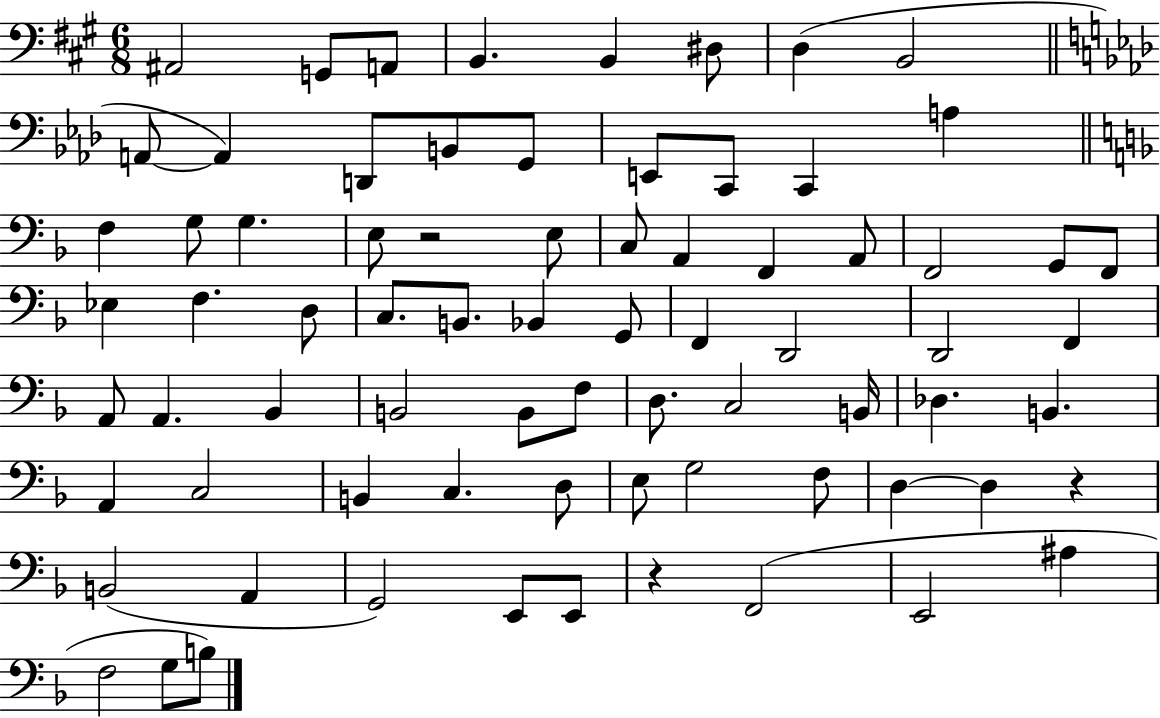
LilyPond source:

{
  \clef bass
  \numericTimeSignature
  \time 6/8
  \key a \major
  ais,2 g,8 a,8 | b,4. b,4 dis8 | d4( b,2 | \bar "||" \break \key aes \major a,8~ a,4) d,8 b,8 g,8 | e,8 c,8 c,4 a4 | \bar "||" \break \key d \minor f4 g8 g4. | e8 r2 e8 | c8 a,4 f,4 a,8 | f,2 g,8 f,8 | \break ees4 f4. d8 | c8. b,8. bes,4 g,8 | f,4 d,2 | d,2 f,4 | \break a,8 a,4. bes,4 | b,2 b,8 f8 | d8. c2 b,16 | des4. b,4. | \break a,4 c2 | b,4 c4. d8 | e8 g2 f8 | d4~ d4 r4 | \break b,2( a,4 | g,2) e,8 e,8 | r4 f,2( | e,2 ais4 | \break f2 g8 b8) | \bar "|."
}